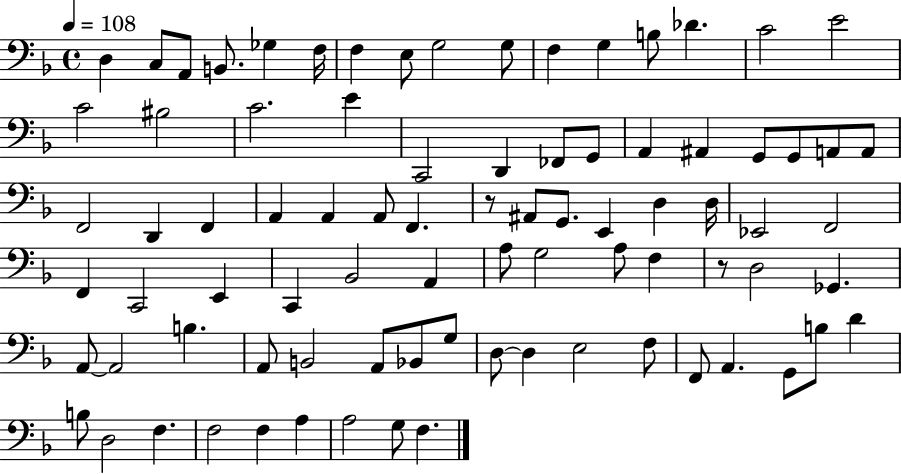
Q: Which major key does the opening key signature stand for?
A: F major